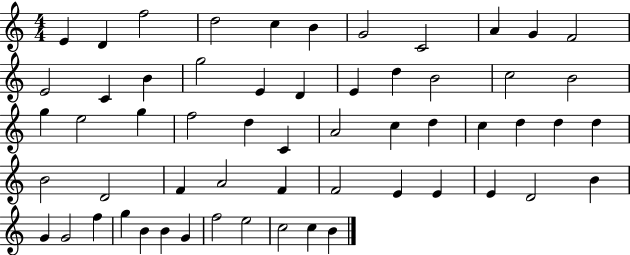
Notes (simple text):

E4/q D4/q F5/h D5/h C5/q B4/q G4/h C4/h A4/q G4/q F4/h E4/h C4/q B4/q G5/h E4/q D4/q E4/q D5/q B4/h C5/h B4/h G5/q E5/h G5/q F5/h D5/q C4/q A4/h C5/q D5/q C5/q D5/q D5/q D5/q B4/h D4/h F4/q A4/h F4/q F4/h E4/q E4/q E4/q D4/h B4/q G4/q G4/h F5/q G5/q B4/q B4/q G4/q F5/h E5/h C5/h C5/q B4/q